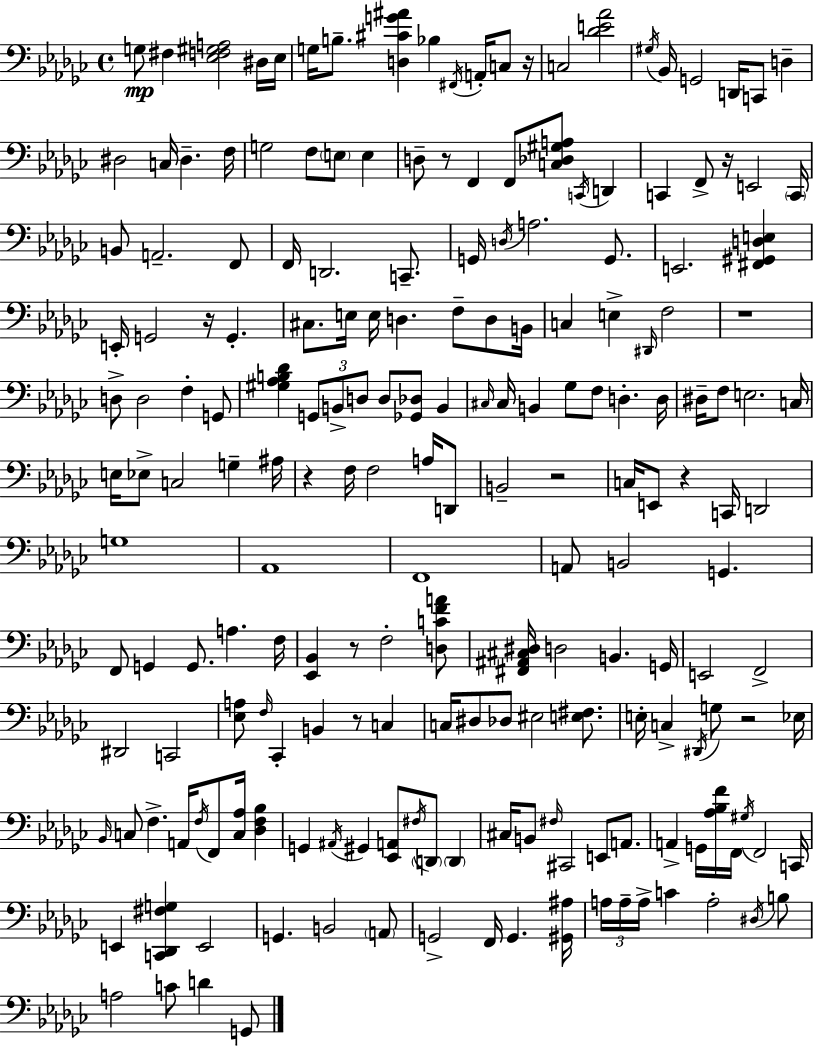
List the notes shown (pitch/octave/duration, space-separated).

G3/e F#3/q [Eb3,F3,G#3,A3]/h D#3/s Eb3/s G3/s B3/e. [D3,C#4,G4,A#4]/q Bb3/q {F#2/s} A2/s C3/e R/s C3/h [Db4,E4,Ab4]/h {G#3/s} Bb2/s G2/h D2/s C2/e D3/q D#3/h C3/s D#3/q. F3/s G3/h F3/e E3/e E3/q D3/e R/e F2/q F2/e [C3,Db3,G#3,A3]/e {C2/s} D2/q C2/q F2/e R/s E2/h C2/s B2/e A2/h. F2/e F2/s D2/h. C2/e. G2/s {D3/s} A3/h. G2/e. E2/h. [F#2,G#2,D3,E3]/q E2/s G2/h R/s G2/q. C#3/e. E3/s E3/s D3/q. F3/e D3/e B2/s C3/q E3/q {D#2/s} F3/h R/w D3/e D3/h F3/q G2/e [G#3,Ab3,B3,Db4]/q 3(G2/e B2/e D3/e) D3/e [Gb2,Db3]/e B2/q {C#3/s} C#3/s B2/q Gb3/e F3/e D3/q. D3/s D#3/s F3/e E3/h. C3/s E3/s Eb3/e C3/h G3/q A#3/s R/q F3/s F3/h A3/s D2/e B2/h R/h C3/s E2/e R/q C2/s D2/h G3/w Ab2/w F2/w A2/e B2/h G2/q. F2/e G2/q G2/e. A3/q. F3/s [Eb2,Bb2]/q R/e F3/h [D3,C4,F4,A4]/e [F#2,A#2,C#3,D#3]/s D3/h B2/q. G2/s E2/h F2/h D#2/h C2/h [Eb3,A3]/e {F3/s} Cb2/q B2/q R/e C3/q C3/s D#3/e Db3/e E#3/h [E3,F#3]/e. E3/s C3/q {D#2/s} G3/e R/h Eb3/s {Bb2/s} C3/e F3/q. A2/s {F3/s} F2/e [C3,Ab3]/s [Db3,F3,Bb3]/q G2/q {A#2/s} G#2/q [Eb2,A2]/e {F#3/s} D2/e D2/q C#3/s B2/e {F#3/s} C#2/h E2/e A2/e. A2/q G2/s [Ab3,Bb3,F4]/s F2/s {G#3/s} F2/h C2/s E2/q [C2,Db2,F#3,G3]/q E2/h G2/q. B2/h A2/e G2/h F2/s G2/q. [G#2,A#3]/s 3(A3/s A3/s A3/s) C4/q A3/h {D#3/s} B3/e A3/h C4/e D4/q G2/e